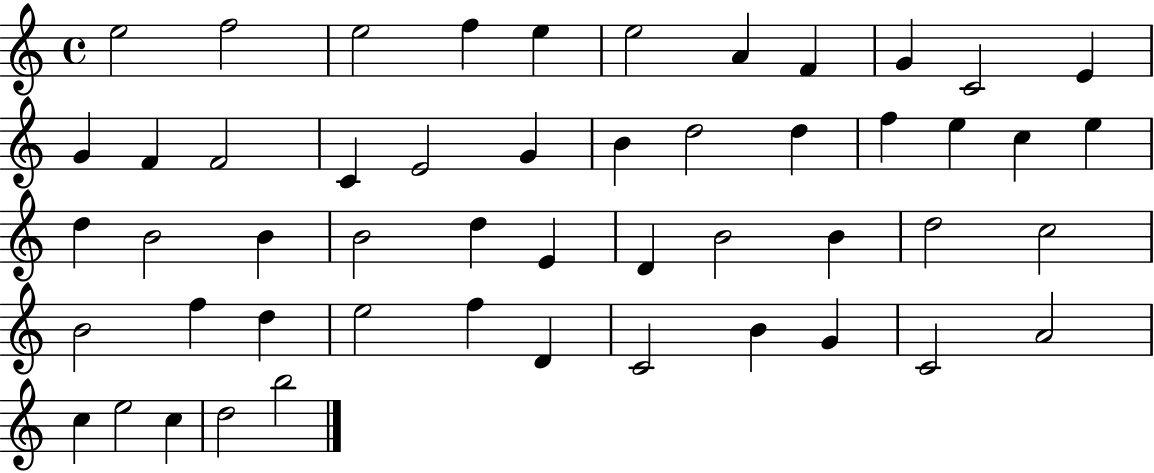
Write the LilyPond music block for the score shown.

{
  \clef treble
  \time 4/4
  \defaultTimeSignature
  \key c \major
  e''2 f''2 | e''2 f''4 e''4 | e''2 a'4 f'4 | g'4 c'2 e'4 | \break g'4 f'4 f'2 | c'4 e'2 g'4 | b'4 d''2 d''4 | f''4 e''4 c''4 e''4 | \break d''4 b'2 b'4 | b'2 d''4 e'4 | d'4 b'2 b'4 | d''2 c''2 | \break b'2 f''4 d''4 | e''2 f''4 d'4 | c'2 b'4 g'4 | c'2 a'2 | \break c''4 e''2 c''4 | d''2 b''2 | \bar "|."
}